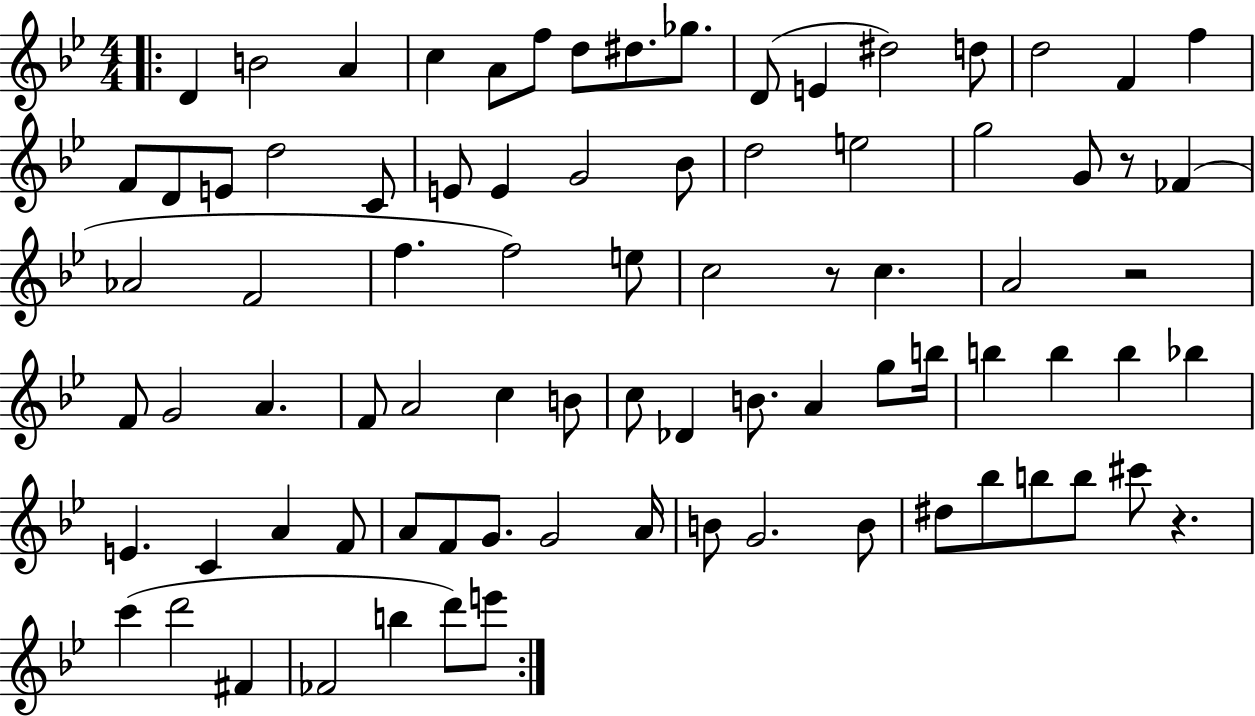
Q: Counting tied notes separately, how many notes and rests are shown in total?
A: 83